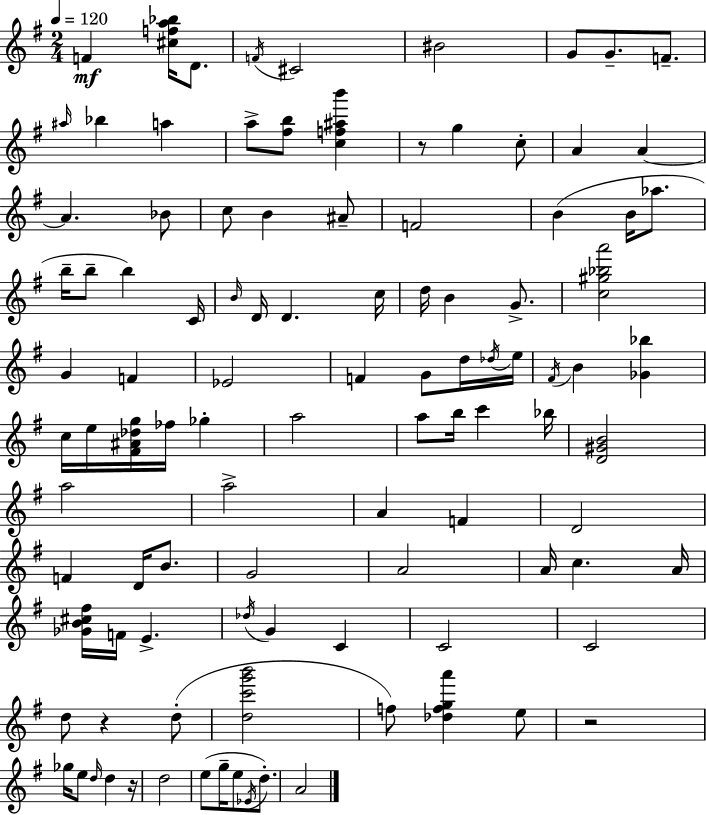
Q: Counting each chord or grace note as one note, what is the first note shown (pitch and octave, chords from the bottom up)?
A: F4